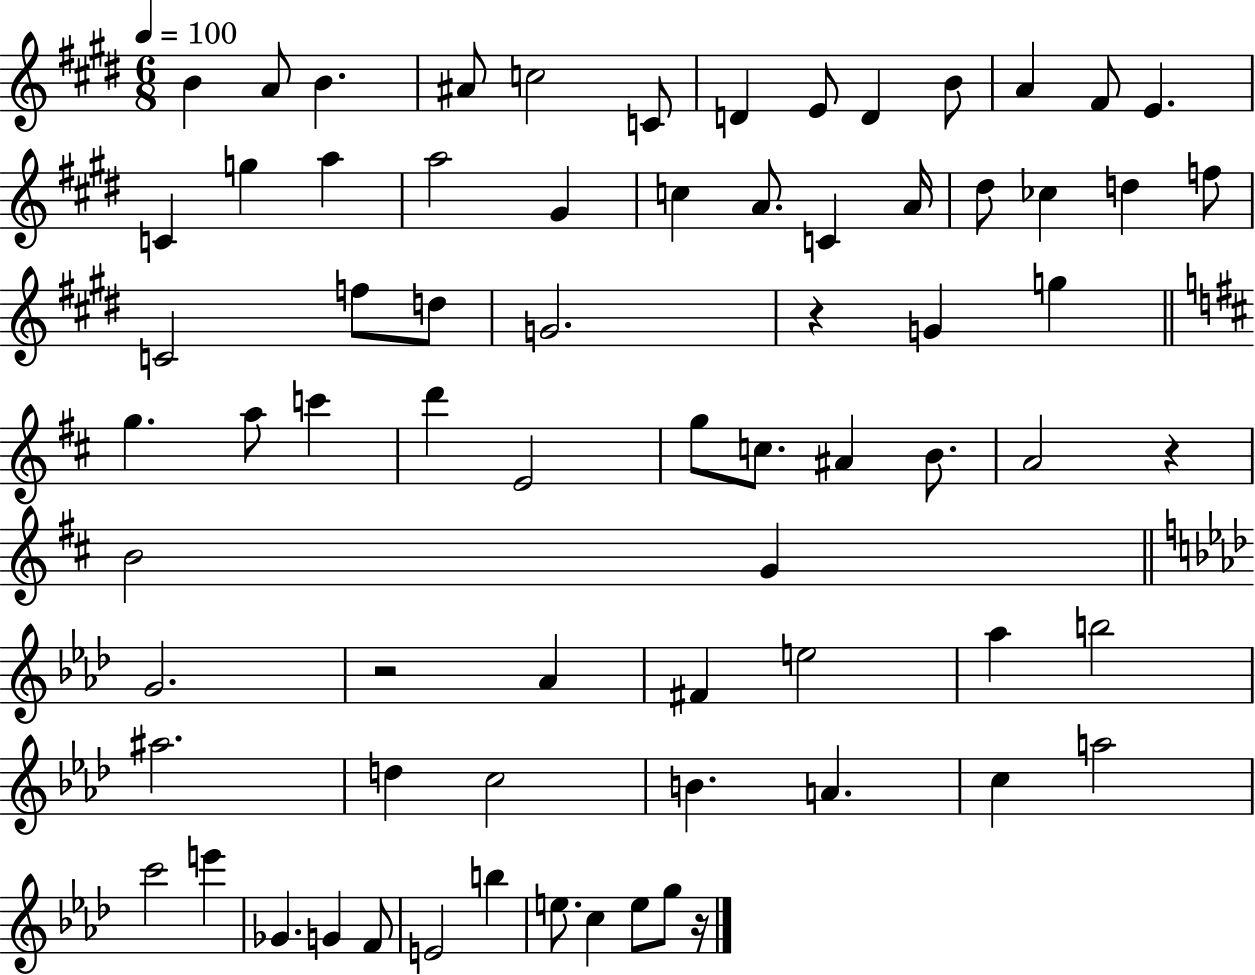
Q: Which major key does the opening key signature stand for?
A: E major